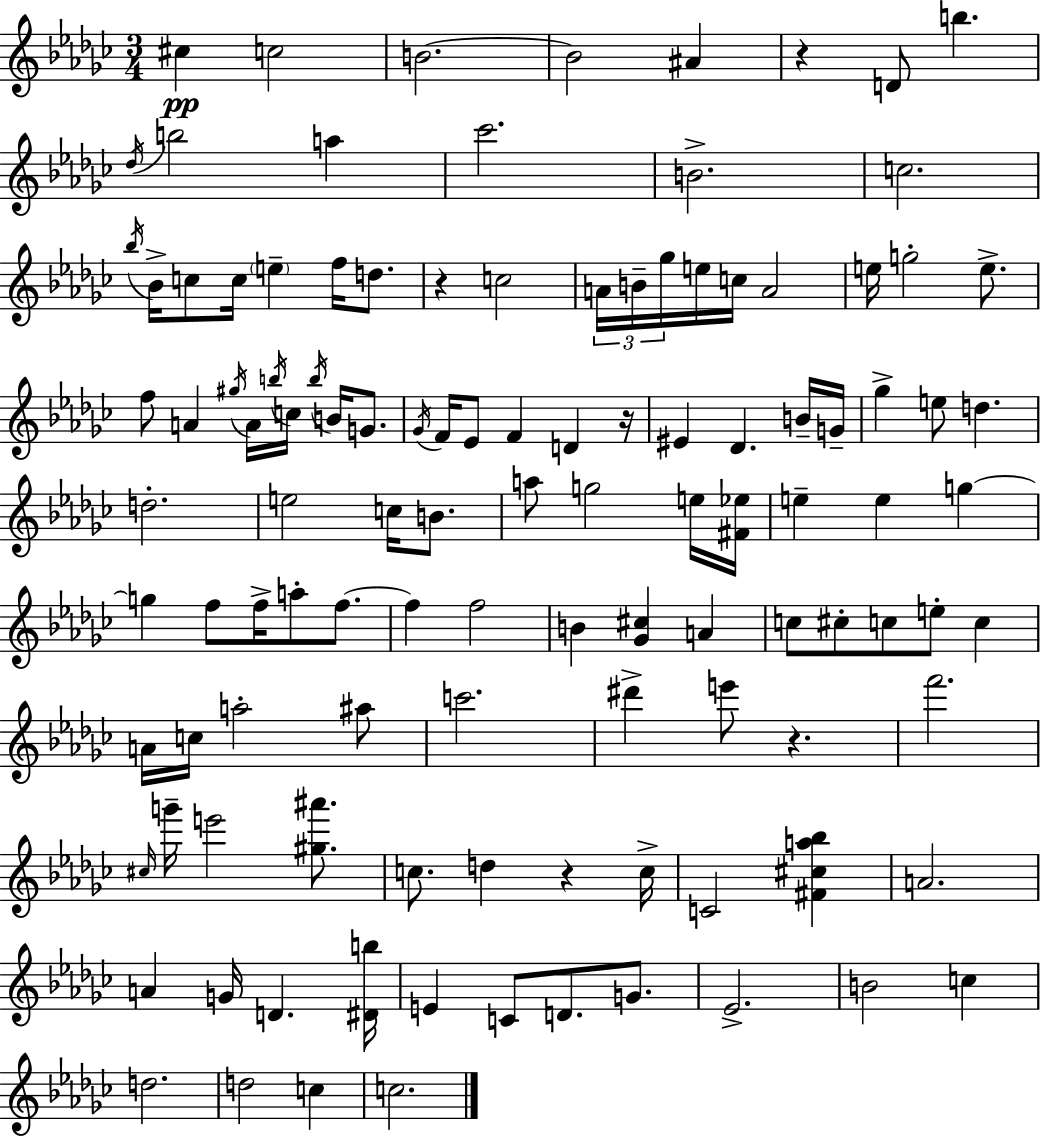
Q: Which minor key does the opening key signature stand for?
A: Eb minor